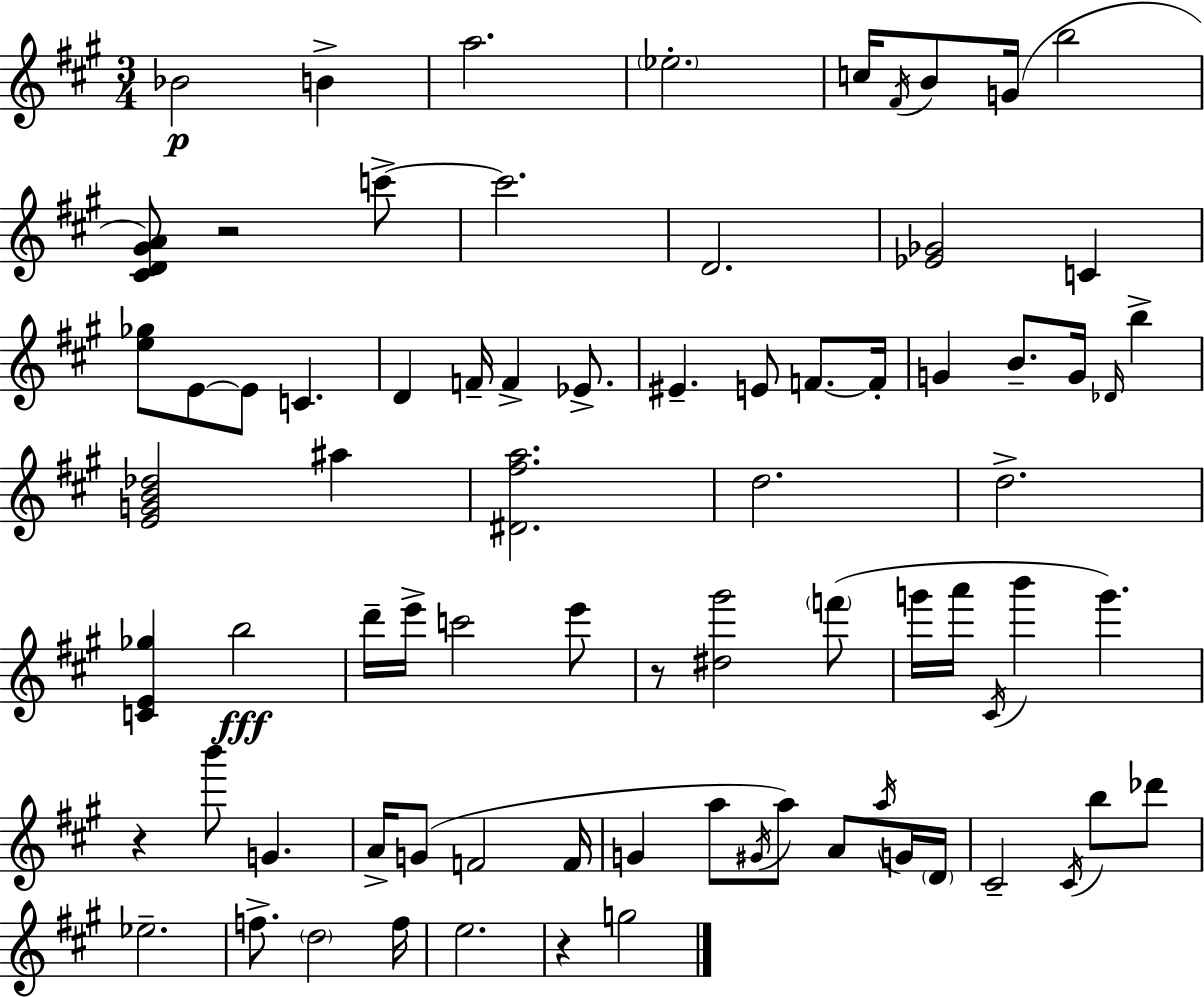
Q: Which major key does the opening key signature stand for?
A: A major